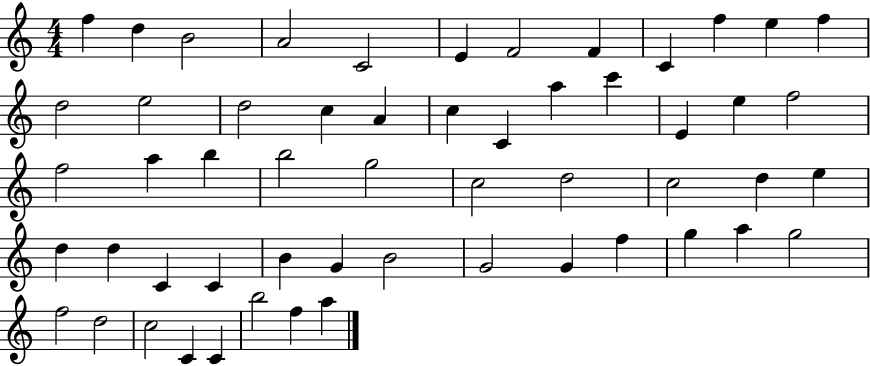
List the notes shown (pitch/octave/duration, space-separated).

F5/q D5/q B4/h A4/h C4/h E4/q F4/h F4/q C4/q F5/q E5/q F5/q D5/h E5/h D5/h C5/q A4/q C5/q C4/q A5/q C6/q E4/q E5/q F5/h F5/h A5/q B5/q B5/h G5/h C5/h D5/h C5/h D5/q E5/q D5/q D5/q C4/q C4/q B4/q G4/q B4/h G4/h G4/q F5/q G5/q A5/q G5/h F5/h D5/h C5/h C4/q C4/q B5/h F5/q A5/q